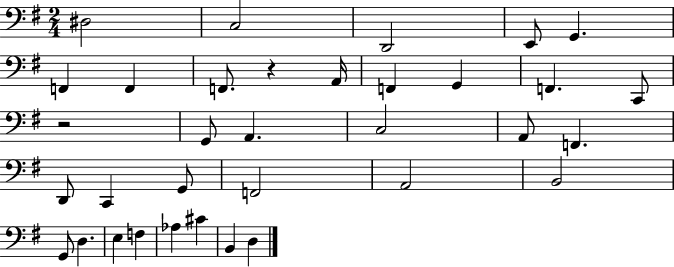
X:1
T:
M:2/4
L:1/8
K:G clef=bass
^D,4 | C,4 | D,,4 | E,, G,,3 |
=F,,2 =F,,2 | =F,,3/2 z2 A,,/2 | =F,,2 G,,2 | =F,,3 C,, |
z4 | G,, A,,3 | C,4 | A,, =F,,3 |
D,, C,,2 G,, | =F,,4 | A,,4 | B,,4 |
G,, D,3 | E,2 =F,2 | _A,2 ^C2 | B,,2 D,2 |]